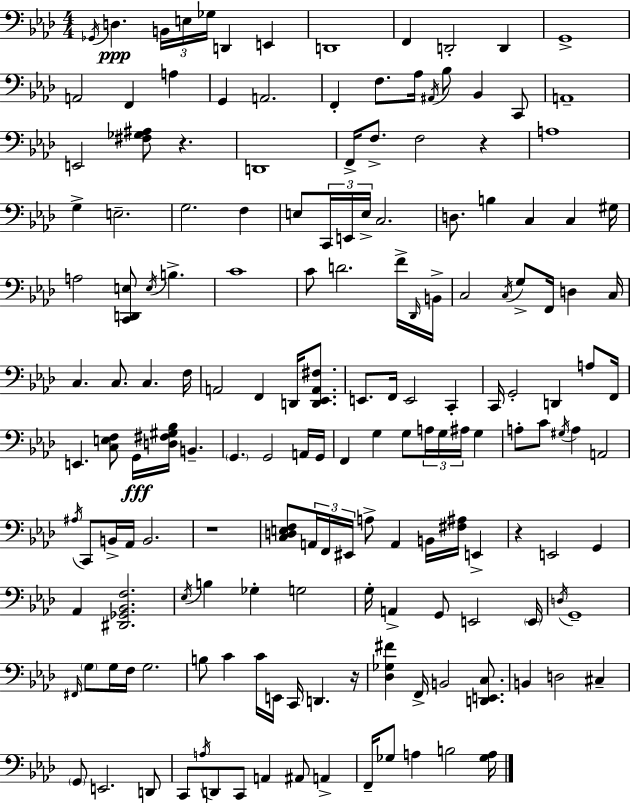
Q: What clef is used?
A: bass